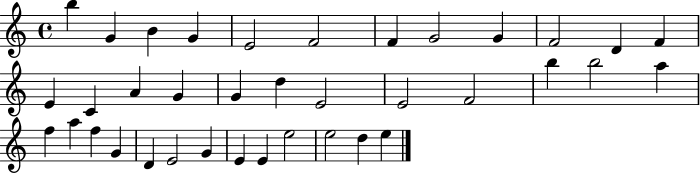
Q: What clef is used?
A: treble